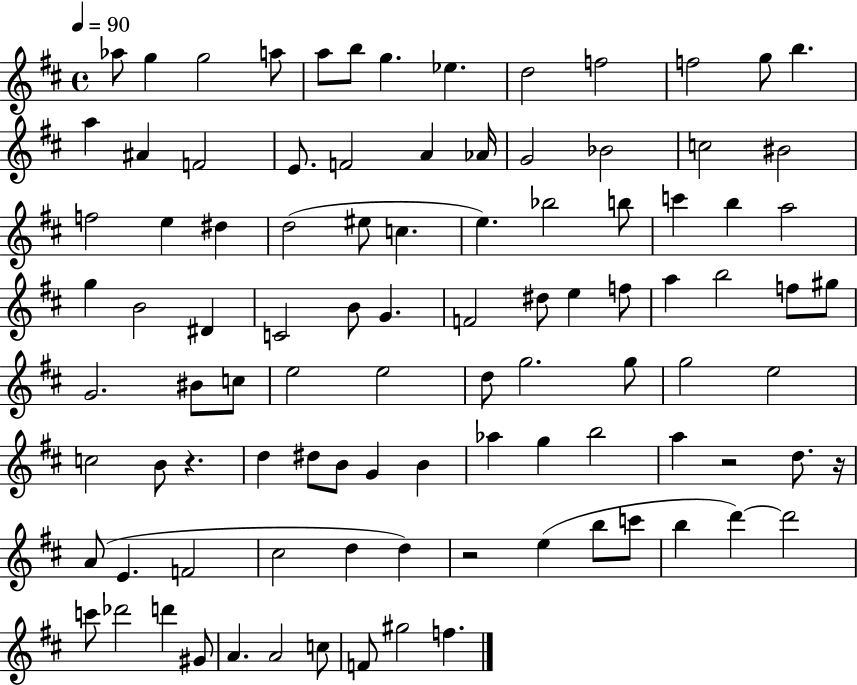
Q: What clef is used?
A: treble